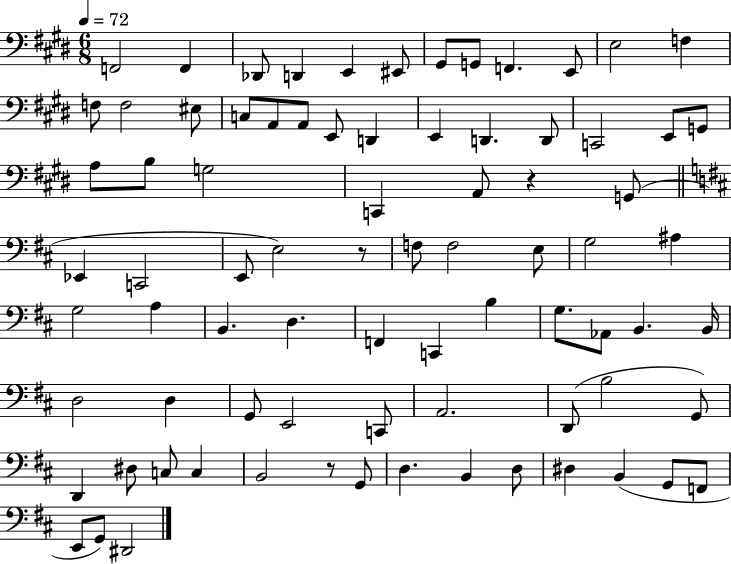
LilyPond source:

{
  \clef bass
  \numericTimeSignature
  \time 6/8
  \key e \major
  \tempo 4 = 72
  f,2 f,4 | des,8 d,4 e,4 eis,8 | gis,8 g,8 f,4. e,8 | e2 f4 | \break f8 f2 eis8 | c8 a,8 a,8 e,8 d,4 | e,4 d,4. d,8 | c,2 e,8 g,8 | \break a8 b8 g2 | c,4 a,8 r4 g,8( | \bar "||" \break \key b \minor ees,4 c,2 | e,8 e2) r8 | f8 f2 e8 | g2 ais4 | \break g2 a4 | b,4. d4. | f,4 c,4 b4 | g8. aes,8 b,4. b,16 | \break d2 d4 | g,8 e,2 c,8 | a,2. | d,8( b2 g,8) | \break d,4 dis8 c8 c4 | b,2 r8 g,8 | d4. b,4 d8 | dis4 b,4( g,8 f,8 | \break e,8 g,8) dis,2 | \bar "|."
}